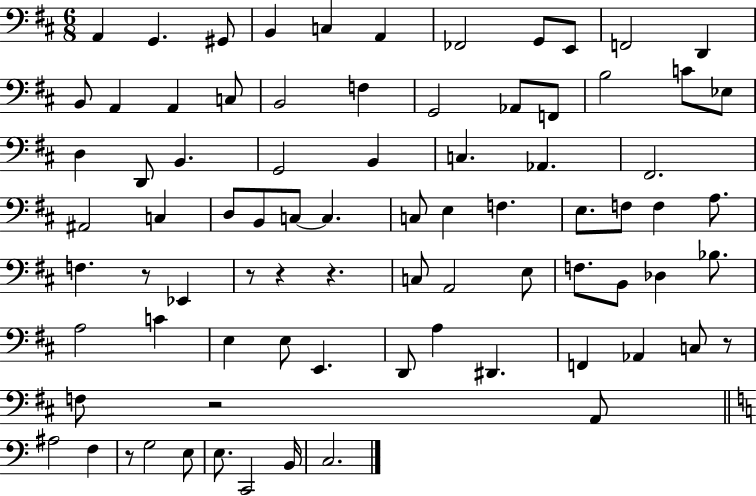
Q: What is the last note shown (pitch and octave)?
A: C3